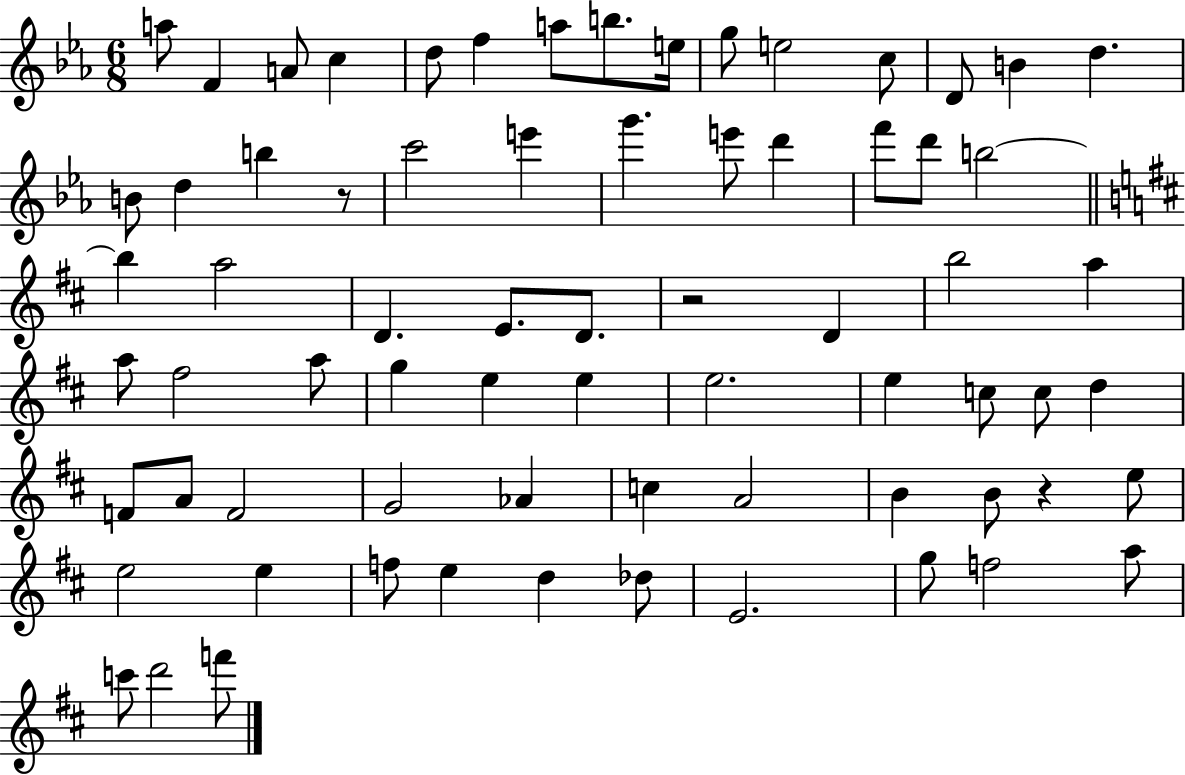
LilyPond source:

{
  \clef treble
  \numericTimeSignature
  \time 6/8
  \key ees \major
  a''8 f'4 a'8 c''4 | d''8 f''4 a''8 b''8. e''16 | g''8 e''2 c''8 | d'8 b'4 d''4. | \break b'8 d''4 b''4 r8 | c'''2 e'''4 | g'''4. e'''8 d'''4 | f'''8 d'''8 b''2~ | \break \bar "||" \break \key b \minor b''4 a''2 | d'4. e'8. d'8. | r2 d'4 | b''2 a''4 | \break a''8 fis''2 a''8 | g''4 e''4 e''4 | e''2. | e''4 c''8 c''8 d''4 | \break f'8 a'8 f'2 | g'2 aes'4 | c''4 a'2 | b'4 b'8 r4 e''8 | \break e''2 e''4 | f''8 e''4 d''4 des''8 | e'2. | g''8 f''2 a''8 | \break c'''8 d'''2 f'''8 | \bar "|."
}